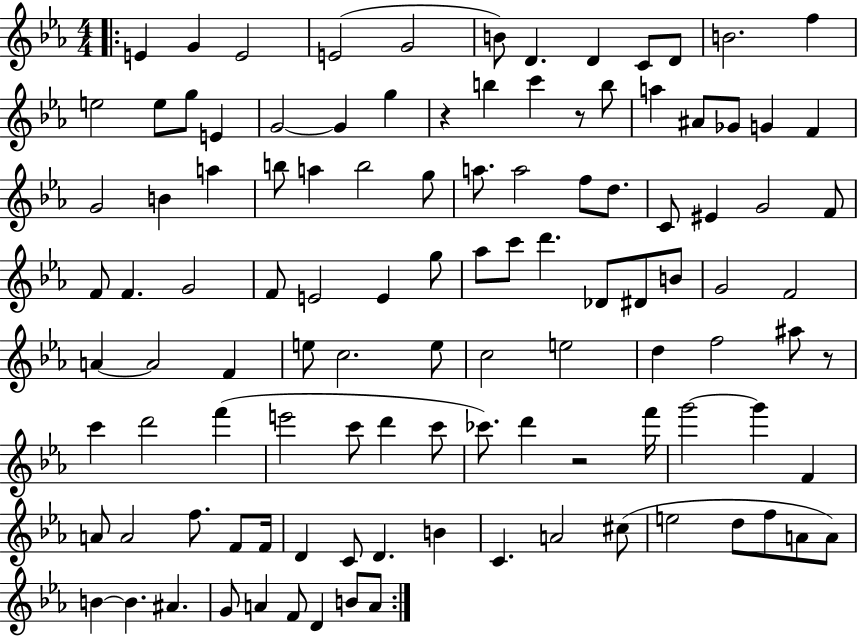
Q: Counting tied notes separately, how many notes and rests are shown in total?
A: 111